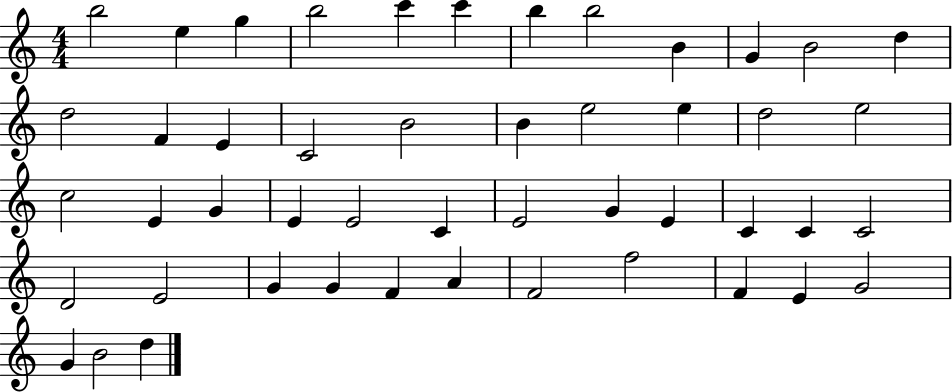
{
  \clef treble
  \numericTimeSignature
  \time 4/4
  \key c \major
  b''2 e''4 g''4 | b''2 c'''4 c'''4 | b''4 b''2 b'4 | g'4 b'2 d''4 | \break d''2 f'4 e'4 | c'2 b'2 | b'4 e''2 e''4 | d''2 e''2 | \break c''2 e'4 g'4 | e'4 e'2 c'4 | e'2 g'4 e'4 | c'4 c'4 c'2 | \break d'2 e'2 | g'4 g'4 f'4 a'4 | f'2 f''2 | f'4 e'4 g'2 | \break g'4 b'2 d''4 | \bar "|."
}